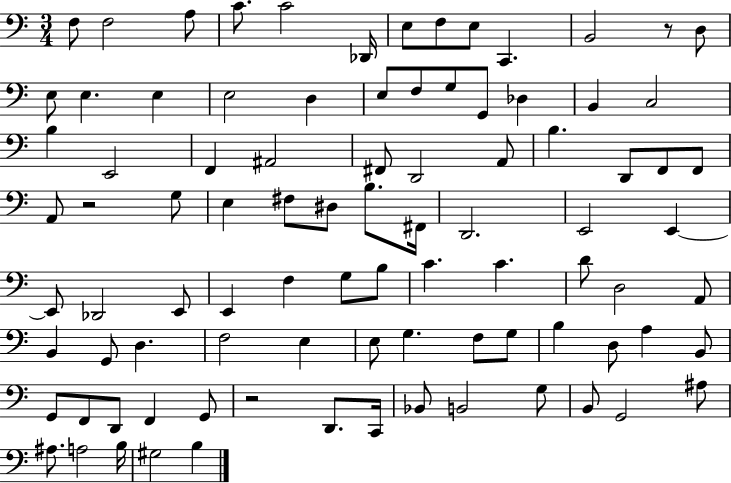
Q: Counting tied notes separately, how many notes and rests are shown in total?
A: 91